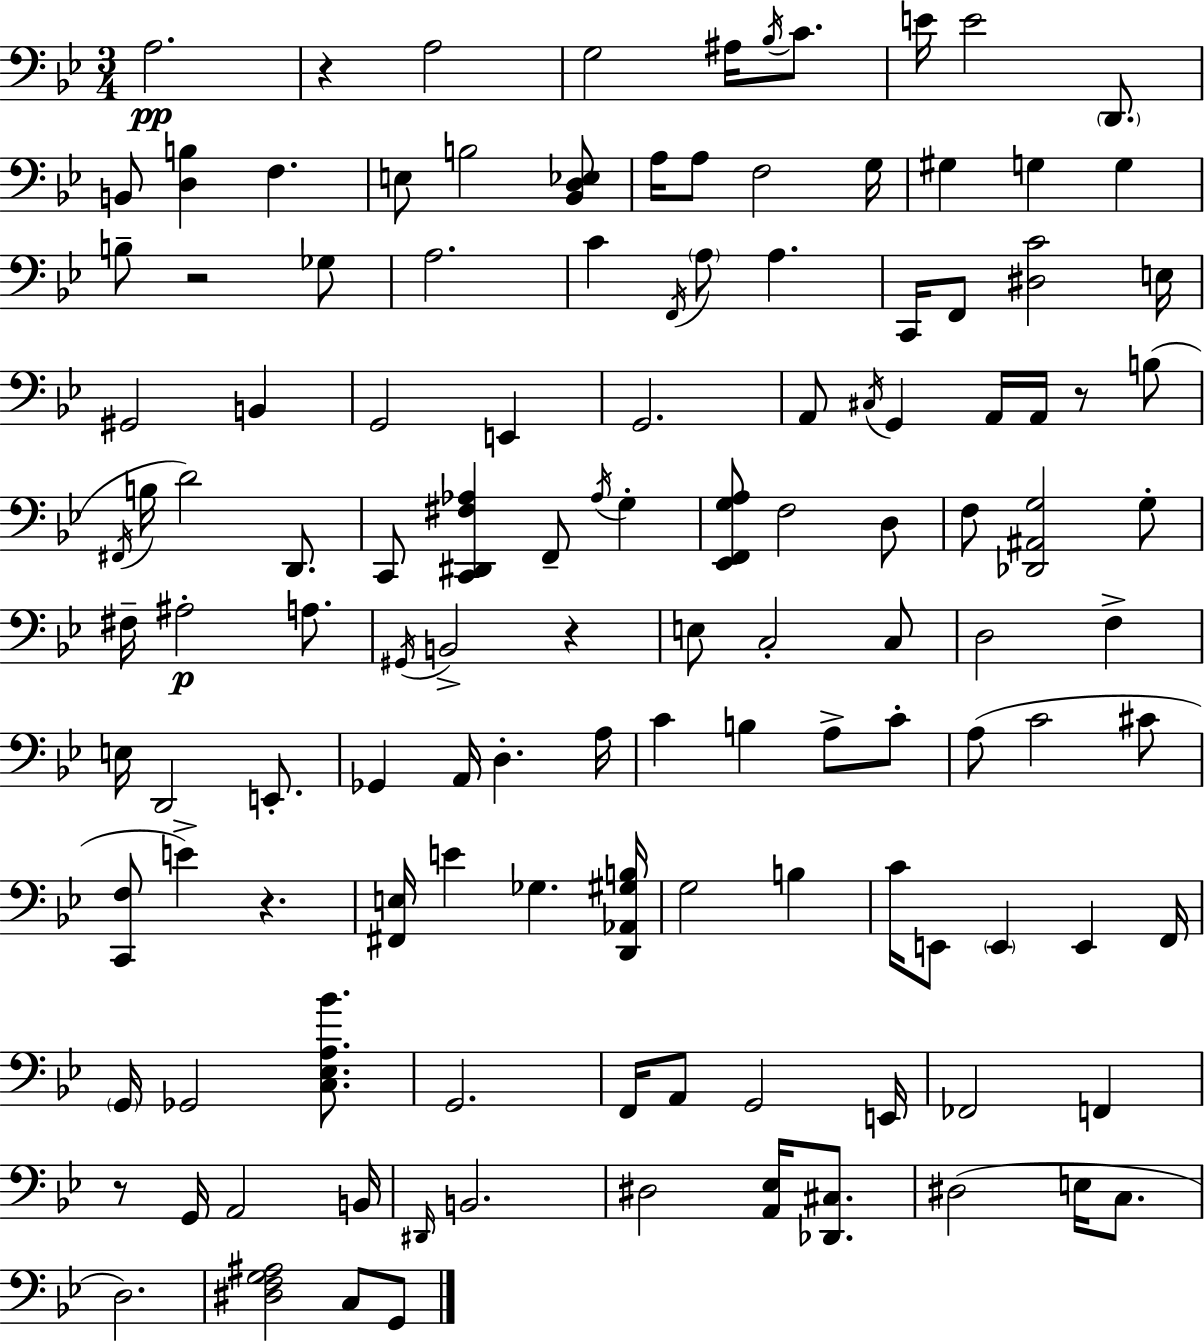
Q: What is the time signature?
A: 3/4